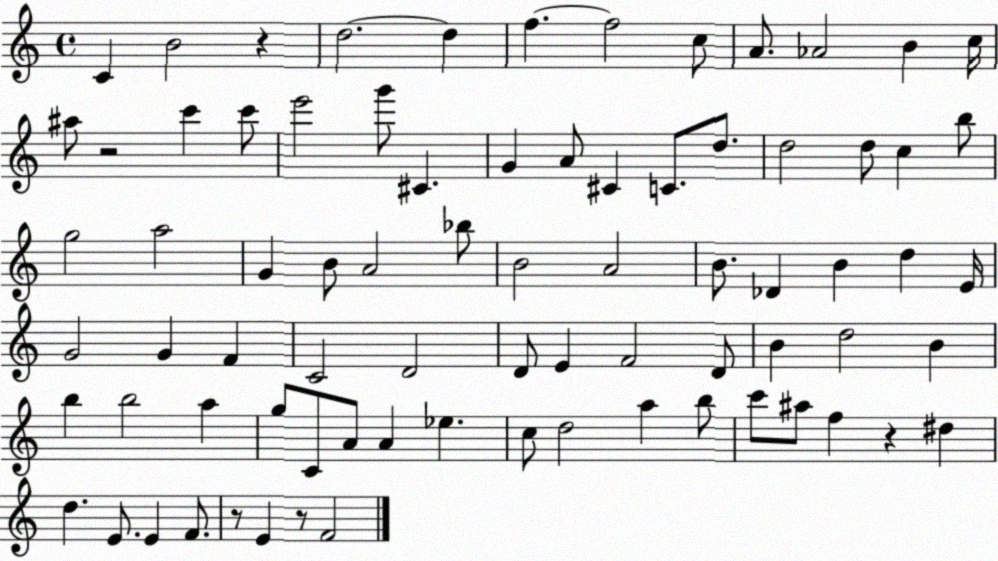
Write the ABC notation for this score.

X:1
T:
M:C
L:1/8
K:C
C2 B4 z2 | d6- d2 | f3- f4 c | A3/2 _A4 B2 c/2 |
^a z4 c'2 c' | e'4 g' ^C3 | G2 A ^C2 =C3/2 d3/2 | d4 d c2 b |
g4 a4 | G2 B A4 _b | B4 A4 | B3/2 _D2 B2 =d2 E/2 |
G4 G2 F2 | C4 D4 | D E2 F4 D | B2 d4 B2 |
b2 b4 a2 | g C A A2 _e3 | c d4 a2 b | c' ^a f2 z2 ^d2 |
d3 E3/2 E2 F3/2 | z E2 z F4 |]